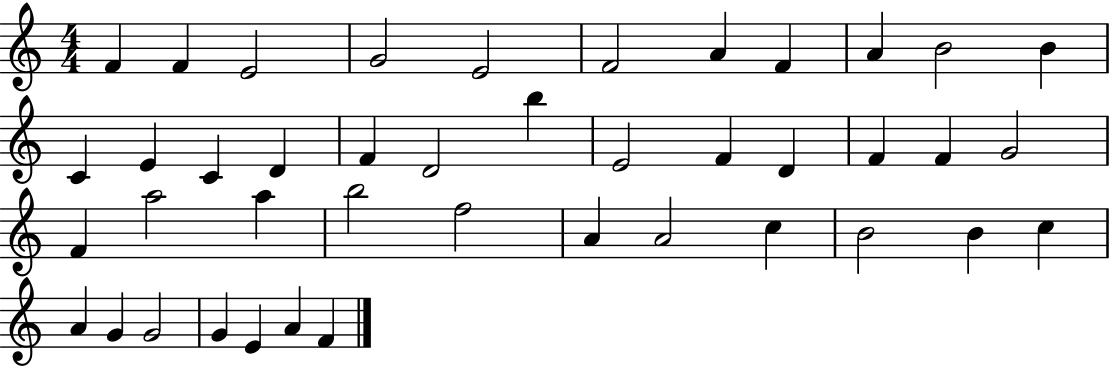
X:1
T:
M:4/4
L:1/8
K:C
F2 F2 E4 | G4 E4 | F4 A2 F2 | A2 B4 B2 |
C2 E2 C2 D2 | F2 D4 b2 | E4 F2 D2 | F2 F2 G4 |
F2 a4 a2 | b4 f4 | A2 A4 c2 | B4 B2 c2 |
A2 G2 G4 | G2 E2 A2 F2 |]